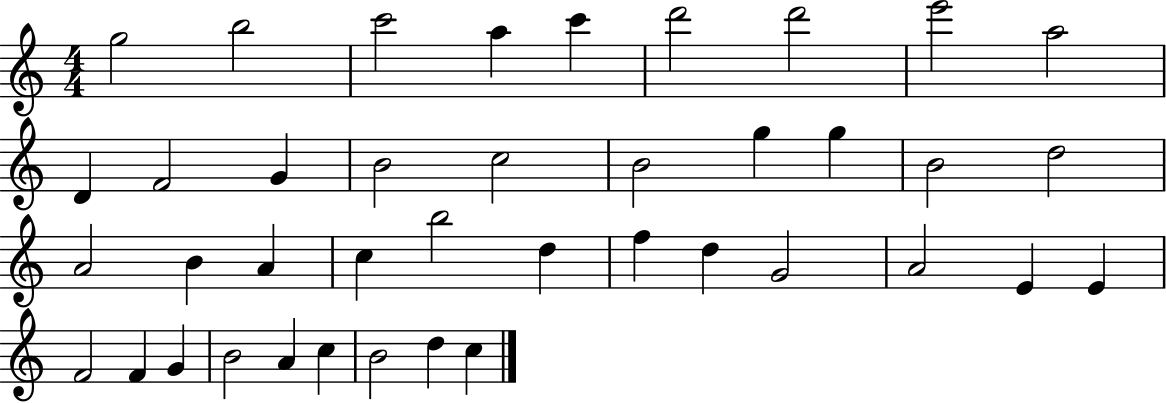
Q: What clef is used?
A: treble